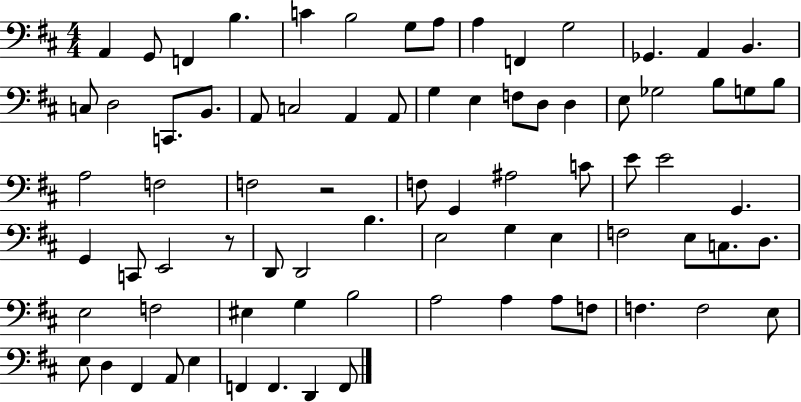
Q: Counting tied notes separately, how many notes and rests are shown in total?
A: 78